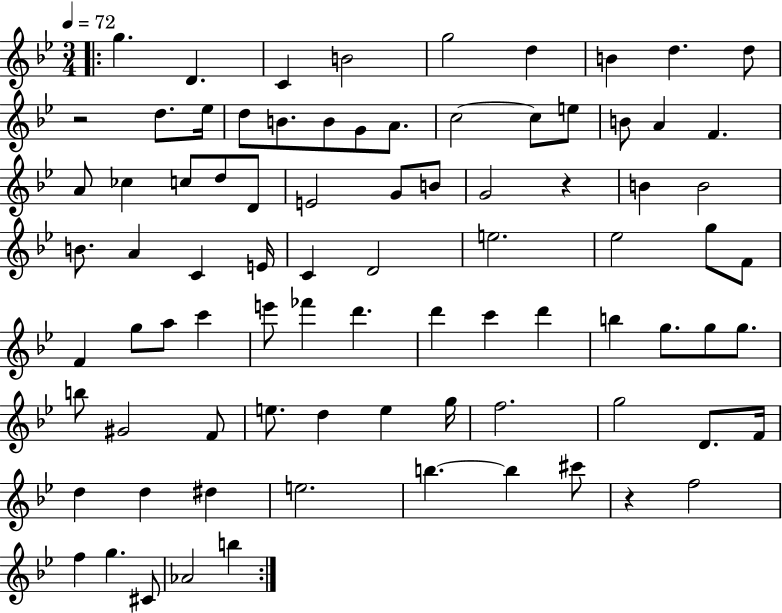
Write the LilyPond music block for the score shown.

{
  \clef treble
  \numericTimeSignature
  \time 3/4
  \key bes \major
  \tempo 4 = 72
  \repeat volta 2 { \bar ".|:" g''4. d'4. | c'4 b'2 | g''2 d''4 | b'4 d''4. d''8 | \break r2 d''8. ees''16 | d''8 b'8. b'8 g'8 a'8. | c''2~ c''8 e''8 | b'8 a'4 f'4. | \break a'8 ces''4 c''8 d''8 d'8 | e'2 g'8 b'8 | g'2 r4 | b'4 b'2 | \break b'8. a'4 c'4 e'16 | c'4 d'2 | e''2. | ees''2 g''8 f'8 | \break f'4 g''8 a''8 c'''4 | e'''8 fes'''4 d'''4. | d'''4 c'''4 d'''4 | b''4 g''8. g''8 g''8. | \break b''8 gis'2 f'8 | e''8. d''4 e''4 g''16 | f''2. | g''2 d'8. f'16 | \break d''4 d''4 dis''4 | e''2. | b''4.~ b''4 cis'''8 | r4 f''2 | \break f''4 g''4. cis'8 | aes'2 b''4 | }
}